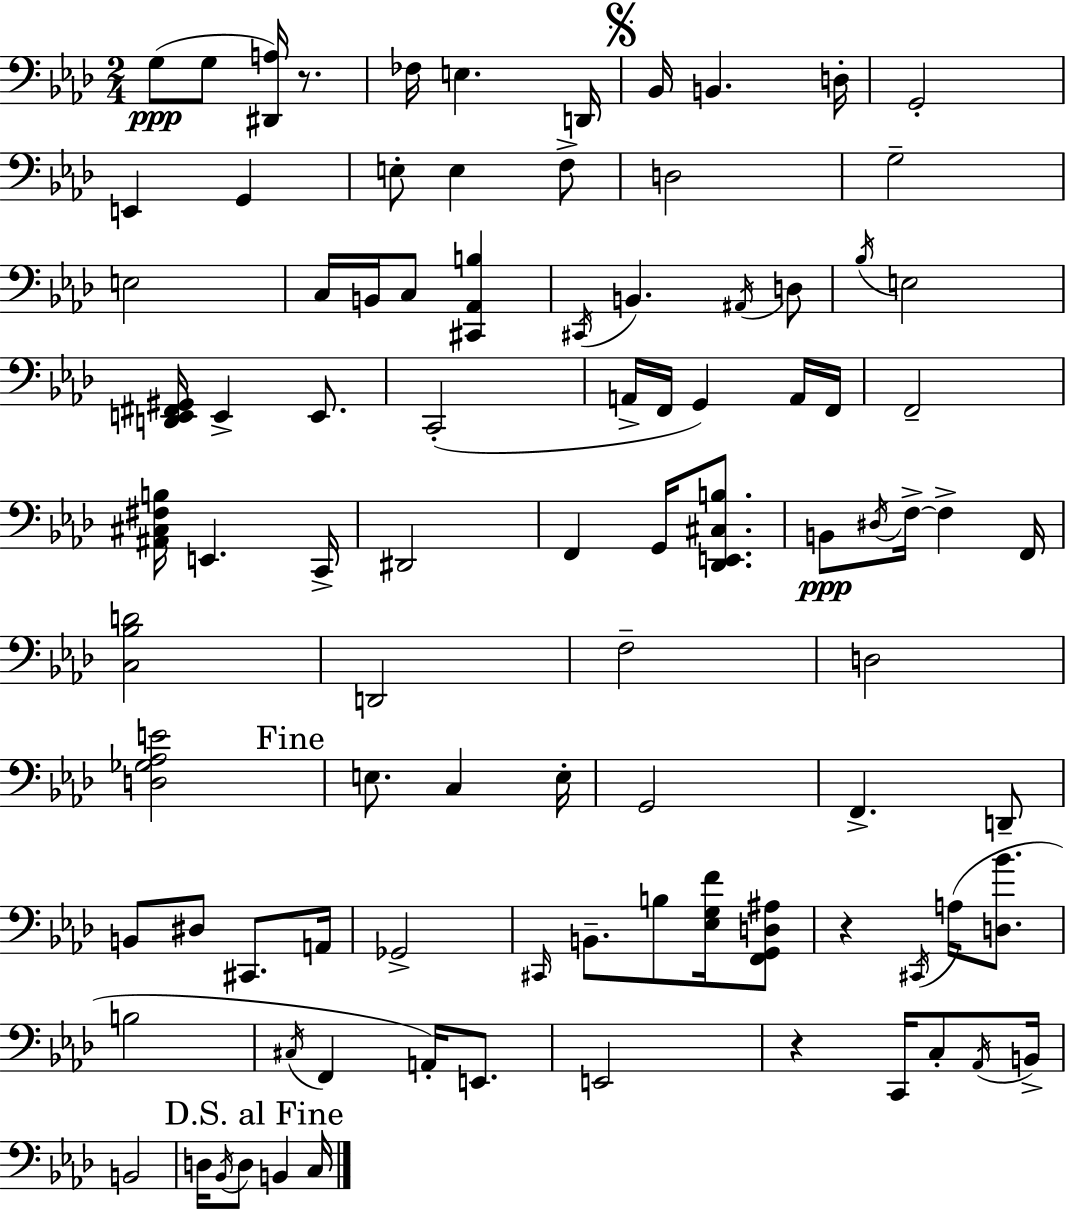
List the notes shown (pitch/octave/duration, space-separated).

G3/e G3/e [D#2,A3]/s R/e. Fb3/s E3/q. D2/s Bb2/s B2/q. D3/s G2/h E2/q G2/q E3/e E3/q F3/e D3/h G3/h E3/h C3/s B2/s C3/e [C#2,Ab2,B3]/q {C#2/s} B2/q. {A#2/s} D3/e {Bb3/s} E3/h [D2,E2,F#2,G#2]/s E2/q E2/e. C2/h A2/s F2/s G2/q A2/s F2/s F2/h [A#2,C#3,F#3,B3]/s E2/q. C2/s D#2/h F2/q G2/s [Db2,E2,C#3,B3]/e. B2/e {D#3/s} F3/s F3/q F2/s [C3,Bb3,D4]/h D2/h F3/h D3/h [D3,Gb3,Ab3,E4]/h E3/e. C3/q E3/s G2/h F2/q. D2/e B2/e D#3/e C#2/e. A2/s Gb2/h {C#2/s} B2/e. B3/e [Eb3,G3,F4]/s [F2,G2,D3,A#3]/e R/q {C#2/s} A3/s [D3,Bb4]/e. B3/h {C#3/s} F2/q A2/s E2/e. E2/h R/q C2/s C3/e {Ab2/s} B2/s B2/h D3/s {Bb2/s} D3/e B2/q C3/s